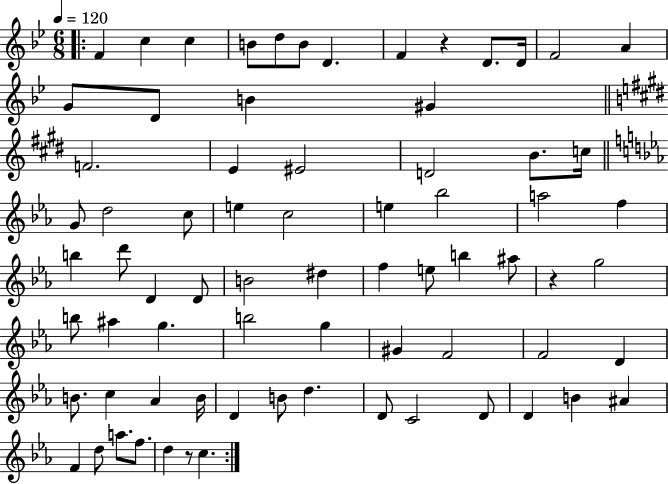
F4/q C5/q C5/q B4/e D5/e B4/e D4/q. F4/q R/q D4/e. D4/s F4/h A4/q G4/e D4/e B4/q G#4/q F4/h. E4/q E#4/h D4/h B4/e. C5/s G4/e D5/h C5/e E5/q C5/h E5/q Bb5/h A5/h F5/q B5/q D6/e D4/q D4/e B4/h D#5/q F5/q E5/e B5/q A#5/e R/q G5/h B5/e A#5/q G5/q. B5/h G5/q G#4/q F4/h F4/h D4/q B4/e. C5/q Ab4/q B4/s D4/q B4/e D5/q. D4/e C4/h D4/e D4/q B4/q A#4/q F4/q D5/e A5/e. F5/e. D5/q R/e C5/q.